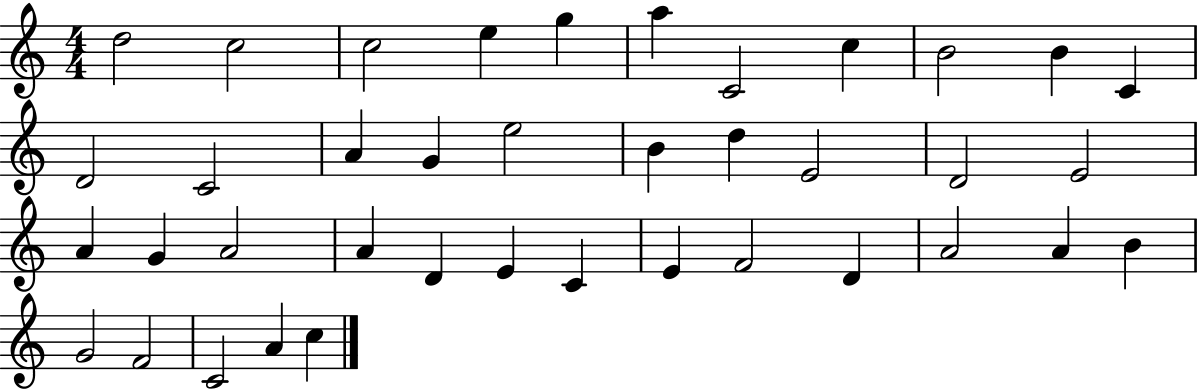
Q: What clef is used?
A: treble